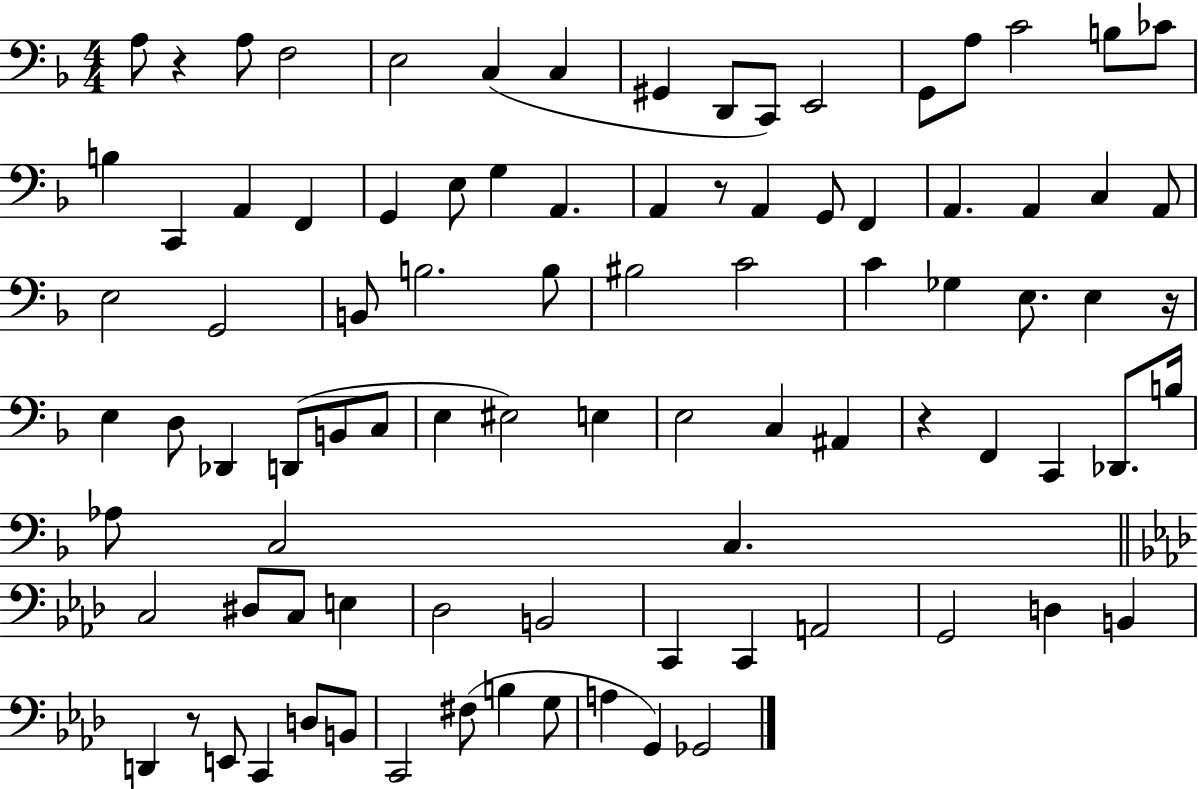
A3/e R/q A3/e F3/h E3/h C3/q C3/q G#2/q D2/e C2/e E2/h G2/e A3/e C4/h B3/e Cb4/e B3/q C2/q A2/q F2/q G2/q E3/e G3/q A2/q. A2/q R/e A2/q G2/e F2/q A2/q. A2/q C3/q A2/e E3/h G2/h B2/e B3/h. B3/e B#3/h C4/h C4/q Gb3/q E3/e. E3/q R/s E3/q D3/e Db2/q D2/e B2/e C3/e E3/q E#3/h E3/q E3/h C3/q A#2/q R/q F2/q C2/q Db2/e. B3/s Ab3/e C3/h C3/q. C3/h D#3/e C3/e E3/q Db3/h B2/h C2/q C2/q A2/h G2/h D3/q B2/q D2/q R/e E2/e C2/q D3/e B2/e C2/h F#3/e B3/q G3/e A3/q G2/q Gb2/h